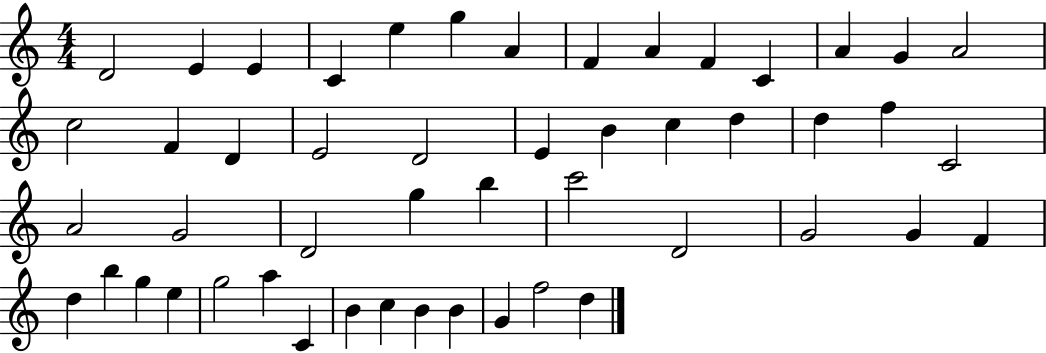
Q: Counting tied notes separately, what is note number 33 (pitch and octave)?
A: D4